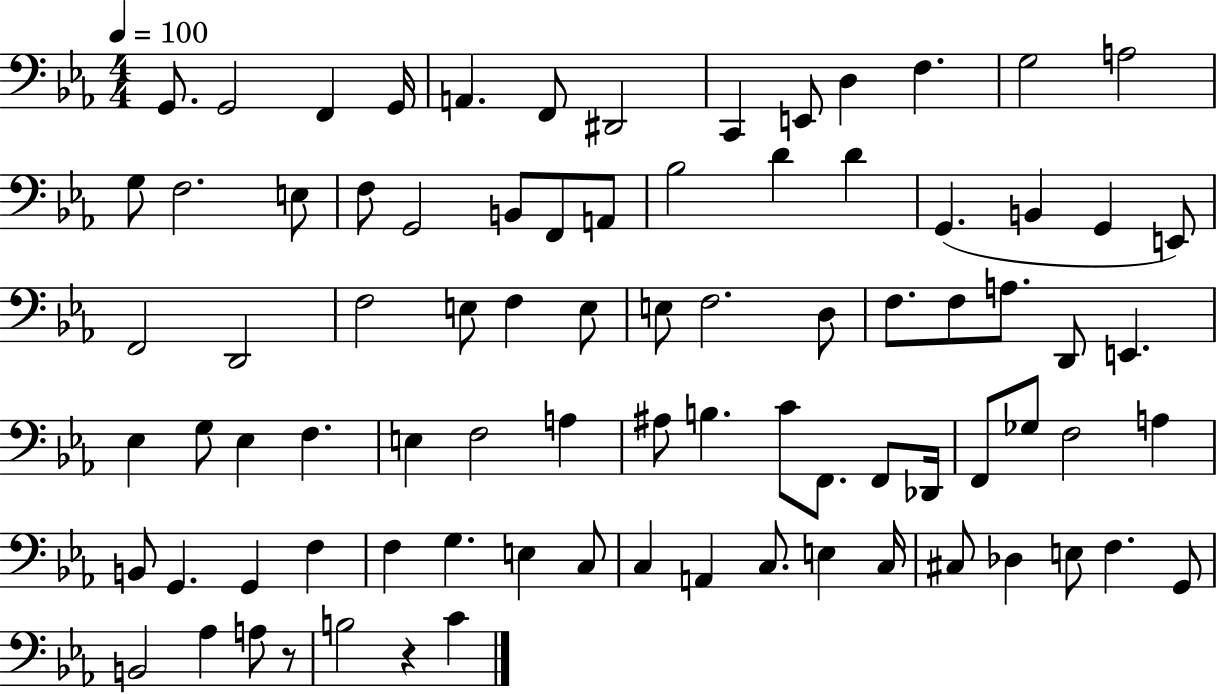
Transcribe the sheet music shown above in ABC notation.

X:1
T:
M:4/4
L:1/8
Q:1/4=100
K:Eb clef=bass
G,,3/2 G,,4 F,,2 G,,/2 | =A,,3 F,, ^D,,4 | C,,2 =E,, D,2 F,3 | G,4 =A,4 |
G, F,6 =E, | F, G,,4 =B,, F,, =A,, | B,4 D2 D2 | (G,,3 =B,,2 G,,2 =E,,) |
F,,4 D,,4 | F,4 =E, F,2 =E, | =E, F,6 D, | F,3/2 F, =A,3/2 D,, =E,,3 |
E,2 G, E,2 F,3 | =E,2 F,4 =A,2 | ^A, =B,3 C F,,3/2 F,, _D,,/2 | F,, _G, F,4 =A,2 |
=B,, G,,3 G,,2 F,2 | F,2 G,3 =E,2 C, | C,2 =A,,2 C,3/2 =E,2 C,/2 | ^C, _D,2 =E, F,3 G,, |
=B,,4 A,2 =A, z | =B,4 z2 C2 |]